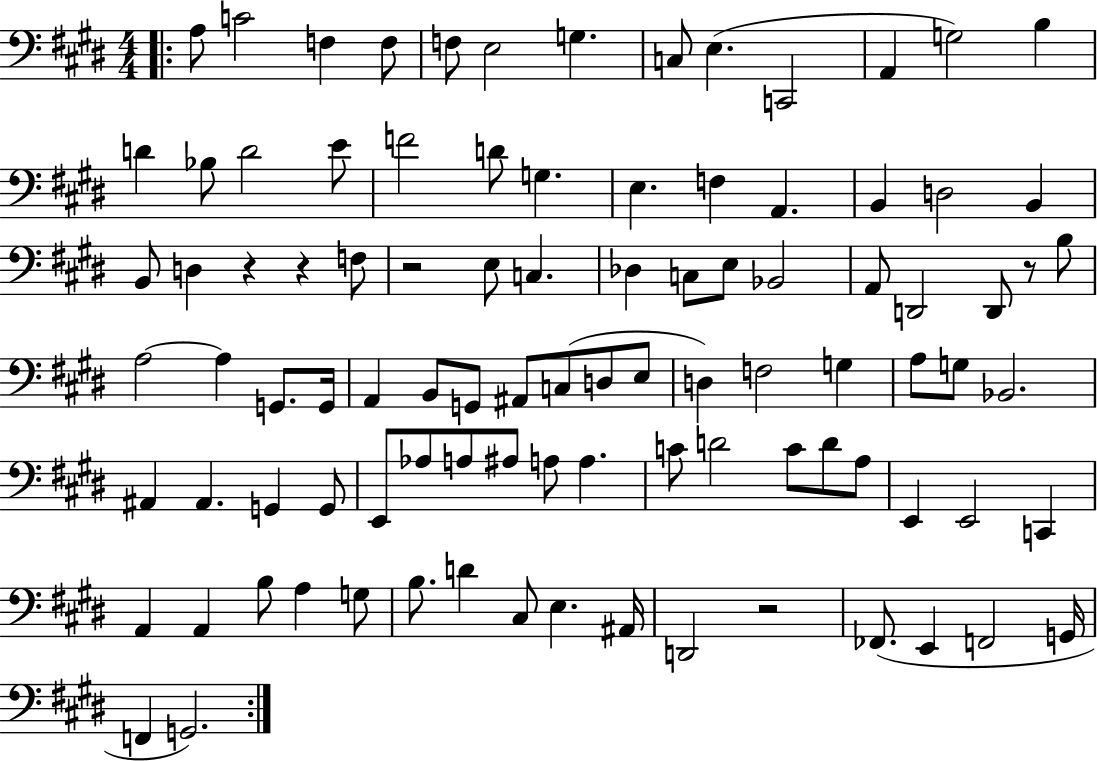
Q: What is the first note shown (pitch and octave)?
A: A3